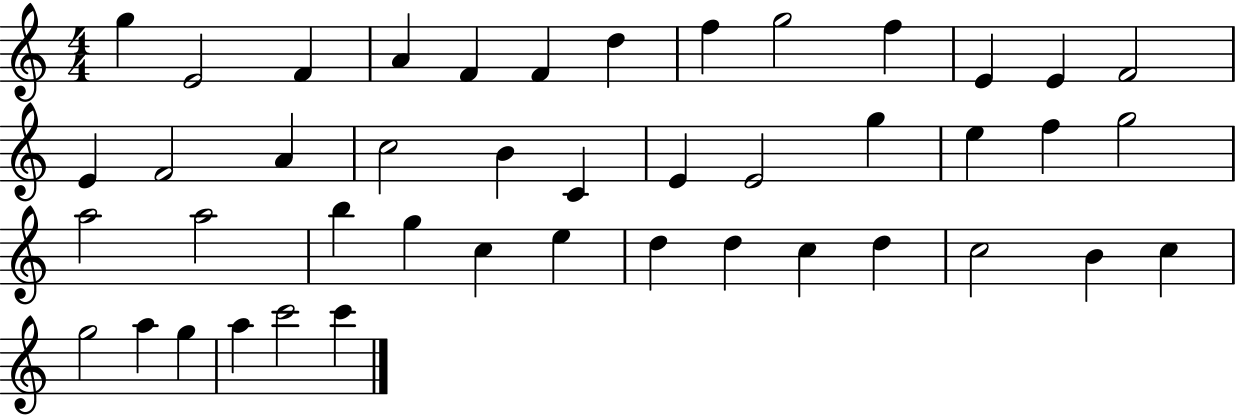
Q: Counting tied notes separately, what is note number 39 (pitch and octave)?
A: G5